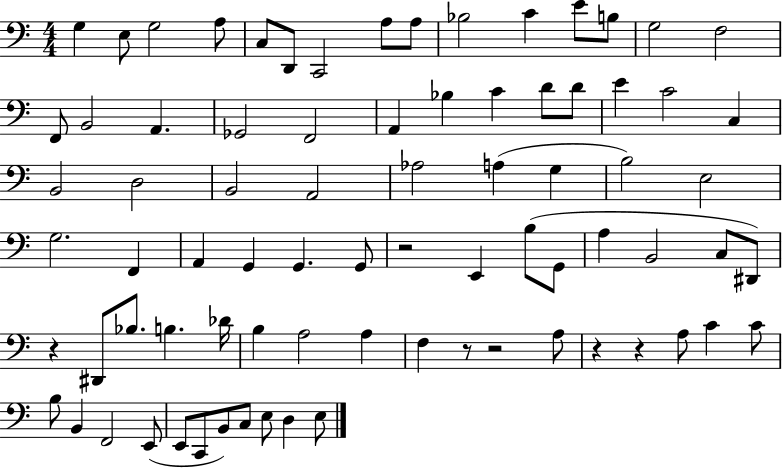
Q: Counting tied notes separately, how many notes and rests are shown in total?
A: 79